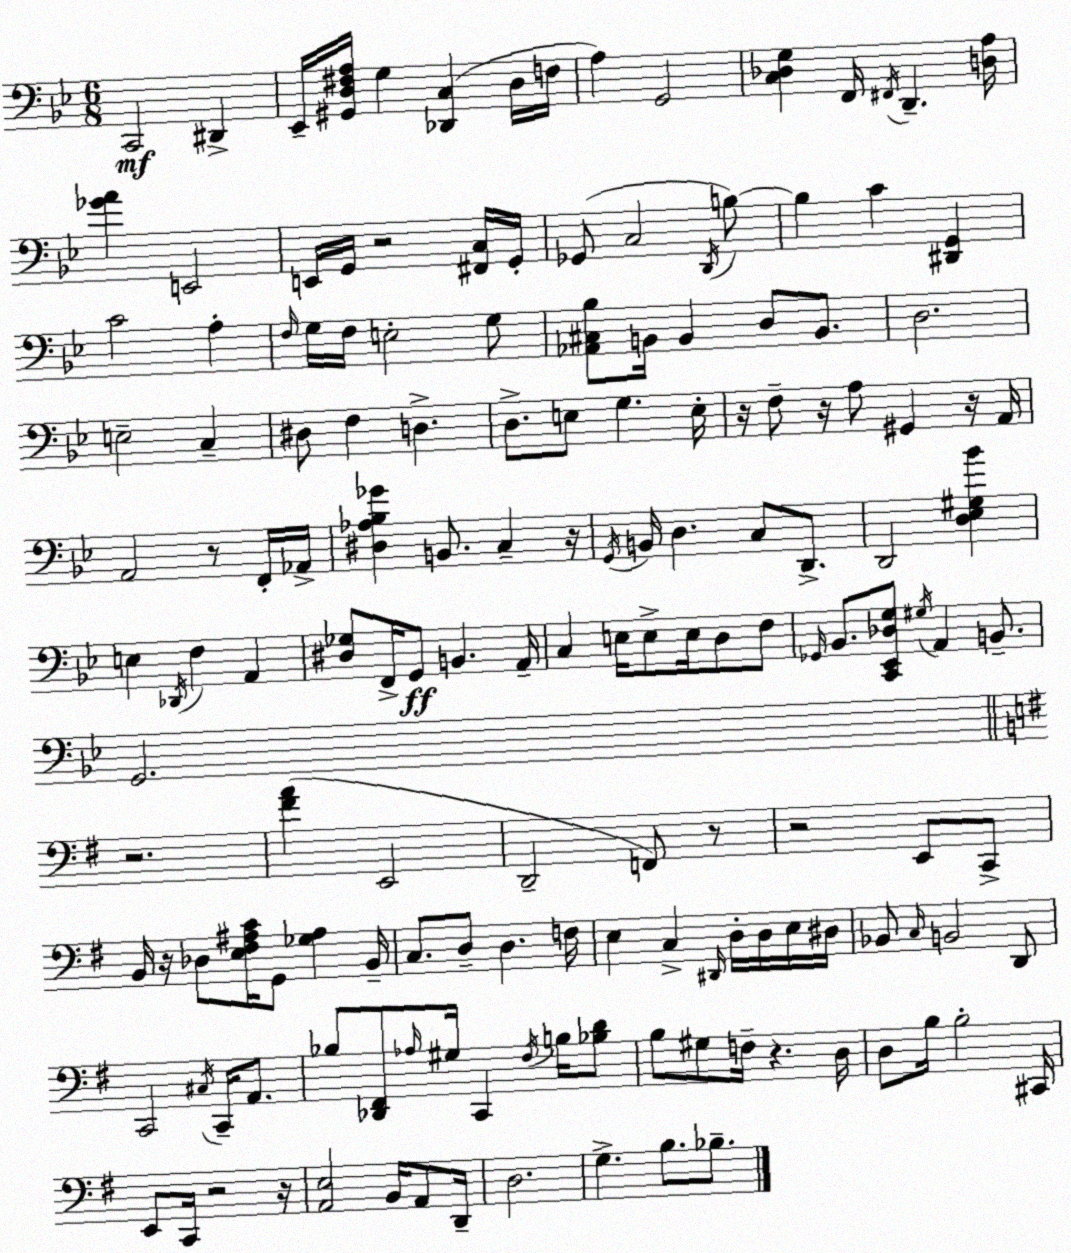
X:1
T:
M:6/8
L:1/8
K:Gm clef=bass
!mf!C,,4 !accent!^D,,2 | !tenuto!E,,/2 [^G,,D,^F,A,]/2 =G,2 ([_D,,C,]2 =D,/2 =F,/2 | A,2) G,,4 | [C,_D,G,]2 F,,/2 {/^F,,/2} !tenuto!=D,,3 [=D,A,]/2 |
[_GA]2 =E,,4 | =E,,/2 G,,/2 z4 [^F,,C,]/2 .G,,/2 | (_G,, C,4 {/D,,/2} =B,-) | =B,2 C2 [^D,,G,,]2 |
C4 .A,2 | {F,/2} G,/2 F,/2 .=E,4 G, | [_A,,^C,B,] =B,,/2 =B,,2 D, =B,,3/2 | D,6 |
!tenuto!=E,4 !tenuto!C,2 | ^D, F,2 !accent!=D,3 | !accent!D,3/2 =E, G,3 .=E,/2 | z/2 !tenuto!F, z/2 A, ^G,,2 z/2 A,,/2 |
A,,4 z .F,,/2 !accent!_A,,/2 | [^D,_A,B,_G]2 =B,,3/2 !tenuto!C,2 z/2 | {/G,,/2} =B,,/2 D,3 C, !accent!D,,3/2 | D,,4 [D,E,^G,B]2 |
=E,2 {/_D,,/2} F,2 A,,2 | [^D,_G,] !accent!F,,/2 !ff!=G,, =B,,3 !tenuto!A,,/2 | C,2 =E,/2 !accent!=E, =E,/2 D, F, | {_G,,/2} B,,3/2 [C,,E,,_D,=G,] {/^G,/2} A,,2 !tenuto!=B,,3/2 |
G,,6 ||
K:Em clef=bass
z6 | ([FA]2 E,,4 | !tenuto!D,,4 =F,,) z | z4 E,, !accent!C,, |
B,,/2 z/2 _D, [E,F,^A,C]/2 G,, [_G,^A,]2 !tenuto!B,,/2 | C,3/2 !tenuto!D, D,3 =F,/2 | E,2 !accent!C,2 {^D,,/2} .=D,/2 =D,/2 E,/2 ^D,/2 | _B,, {C,/2} =B,,4 D,, |
C,,4 {/^C,/2} !tenuto!=C,,/2 A,,3/2 | _B, [_D,,F,,] {_A,/2} ^G,/2 C,,2 {/F,/2} =B,/2 [_B,=D] | B, ^G, !tenuto!=F,/2 z3 D,/2 | D, B,/2 .B,4 ^C,,/2 |
E,, C,,/2 z4 z/2 | [A,,E,]4 B,,/2 A,, !tenuto!D,,/2 | D,6 | !accent!G,3 B,3/2 !tenuto!_B,3/2 |]